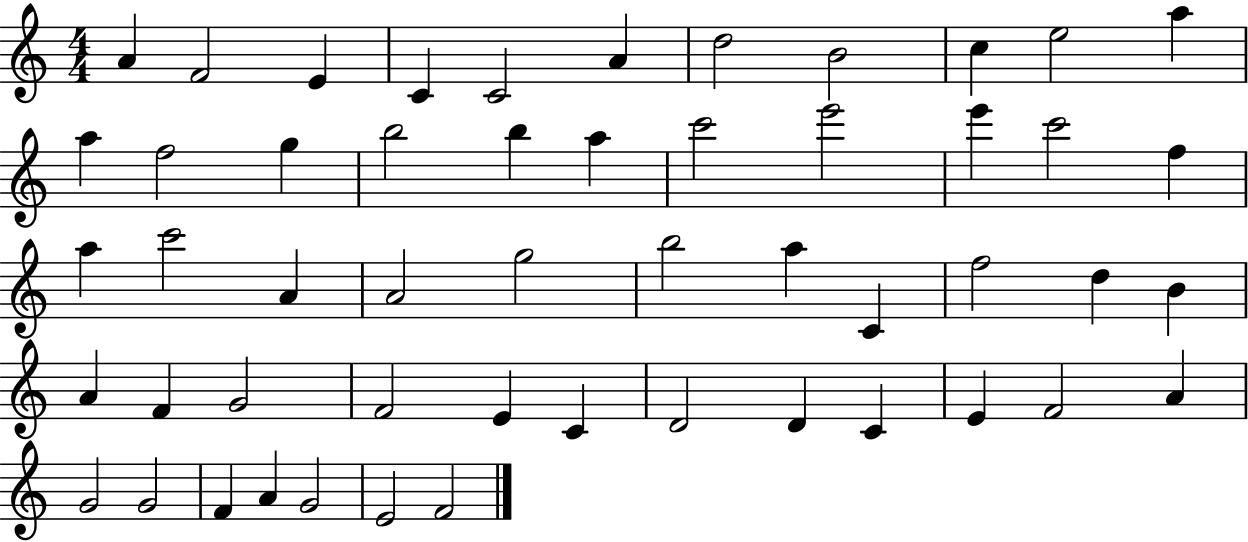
X:1
T:
M:4/4
L:1/8
K:C
A2 F4 E2 | C2 C4 A2 | d4 B4 | c2 e4 a2 |
a2 f4 g2 | b4 b2 a2 | c'4 e'4 | e'2 c'4 f2 |
a2 c'4 A2 | A4 g4 | b4 a2 C2 | f4 d2 B2 |
A2 F2 G4 | F4 E2 C2 | D4 D2 C2 | E2 F4 A2 |
G4 G4 | F2 A2 G4 | E4 F4 |]